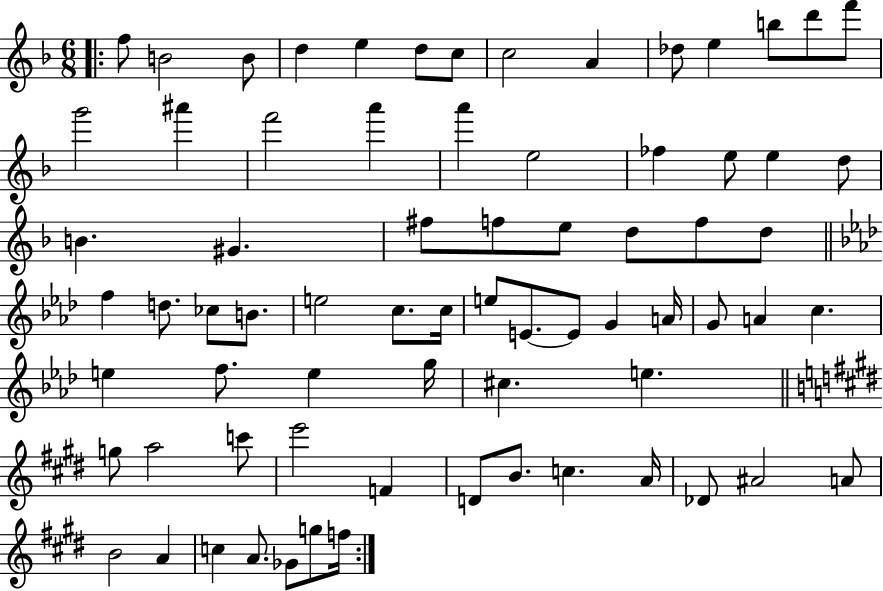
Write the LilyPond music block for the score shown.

{
  \clef treble
  \numericTimeSignature
  \time 6/8
  \key f \major
  \repeat volta 2 { \bar ".|:" f''8 b'2 b'8 | d''4 e''4 d''8 c''8 | c''2 a'4 | des''8 e''4 b''8 d'''8 f'''8 | \break g'''2 ais'''4 | f'''2 a'''4 | a'''4 e''2 | fes''4 e''8 e''4 d''8 | \break b'4. gis'4. | fis''8 f''8 e''8 d''8 f''8 d''8 | \bar "||" \break \key aes \major f''4 d''8. ces''8 b'8. | e''2 c''8. c''16 | e''8 e'8.~ e'8 g'4 a'16 | g'8 a'4 c''4. | \break e''4 f''8. e''4 g''16 | cis''4. e''4. | \bar "||" \break \key e \major g''8 a''2 c'''8 | e'''2 f'4 | d'8 b'8. c''4. a'16 | des'8 ais'2 a'8 | \break b'2 a'4 | c''4 a'8. ges'8 g''8 f''16 | }
}